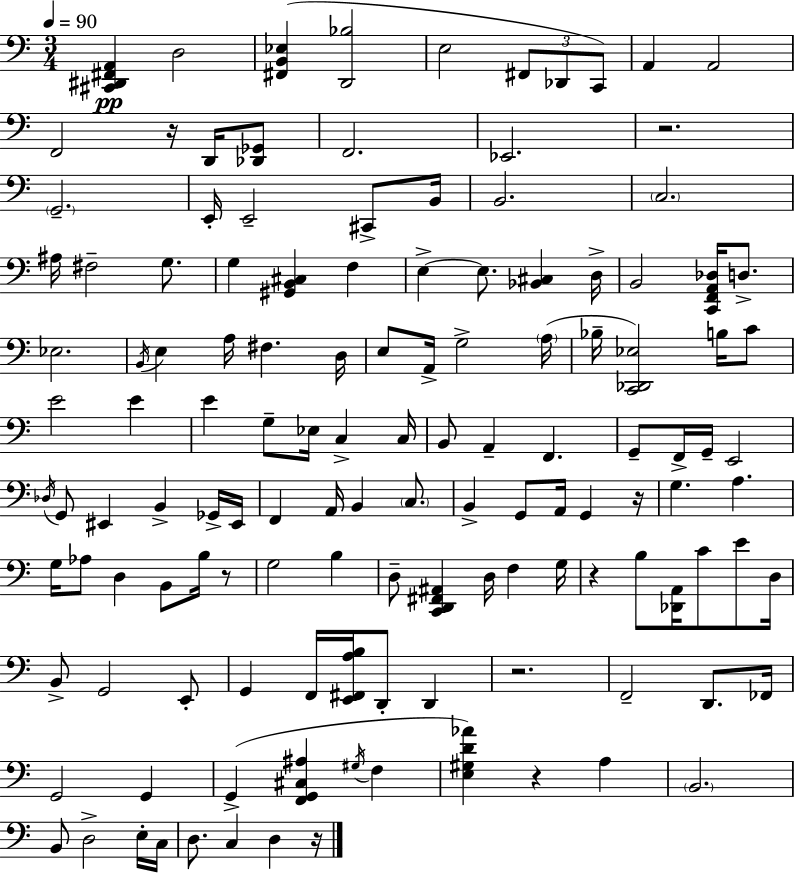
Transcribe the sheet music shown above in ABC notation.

X:1
T:
M:3/4
L:1/8
Q:1/4=90
K:Am clef=bass
!pp![^C,,^D,,^F,,A,,]2 =D,4 | ([^F,,B,,_E,]2 [D,,_B,]4 | E,4 (3^F,, _D,, C,,) | A,,2 A,,4 |
F,,4 z/2 D,,/2 [_D,,_G,,] | F,,6 | _E,,6 | z6 |
!tenuto!G,,6 | .E,,/2 !tenuto!E,,4 !accent!^C,, B,,/2 | B,,6 | C,6 |
^A,/2 !tenuto!^F,4 G,3/2 | G,2 [^G,,B,,^C,]2 F,2 | !accent!E,2- E,3/2 [_B,,^C,]2 !accent!D,/2 | B,,4 [C,,F,,A,,_D,]/2 !accent!=D,3/2 |
_E,6 | {/B,,/2} E,2 A,/2 ^F,3 D,/2 | E, !accent!A,,/2 !accent!G,4 (A,/2 | !tenuto!_B,/2 [C,,_D,,_E,]4) =B,/2 C |
E4 E2 | E2 !tenuto!G, _E,/2 !accent!C,2 C,/2 | B,, !tenuto!A,,2 F,,3 | !tenuto!G,, !accent!F,,/2 !tenuto!G,,/2 E,,4 |
{/_D,/2} G,, ^E,,2 !accent!B,,2 !accent!_G,,/2 ^E,,/2 | F,,2 A,,/2 B,,2 C,3/2 | !accent!B,,2 G,, A,,/2 G,,2 z/2 | G,3 A,3 |
G,/2 _A, D,2 B,, B,/2 z | G,4 B,2 | !tenuto!D, [C,,D,,^F,,^A,,]2 D,/2 =F,2 G,/2 | z2 B, [_D,,A,,]/2 C E =D,/2 |
!accent!B,, G,,4 .E,, | G,,2 F,,/2 [E,,^F,,A,B,]/2 .D,, D,,2 | z6 | !tenuto!F,,4 D,,3/2 _F,,/2 |
G,,4 G,,2 | (!accent!G,,2 [F,,G,,^C,^A,]2 {/^G,/2} F,2 | [E,^G,D_A]2) z2 =A,2 | B,,6 |
B,, !accent!D,4 .E,/2 C,/2 | D,3/2 C,2 D,2 z/2 |]